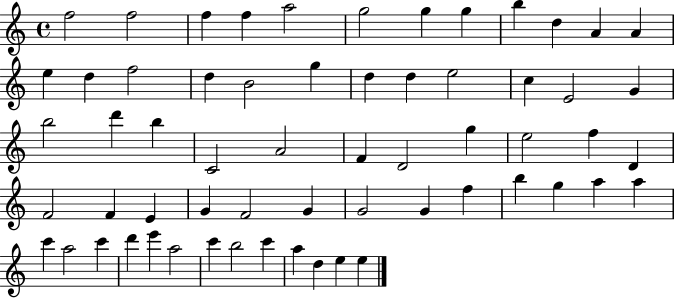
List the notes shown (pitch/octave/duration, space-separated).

F5/h F5/h F5/q F5/q A5/h G5/h G5/q G5/q B5/q D5/q A4/q A4/q E5/q D5/q F5/h D5/q B4/h G5/q D5/q D5/q E5/h C5/q E4/h G4/q B5/h D6/q B5/q C4/h A4/h F4/q D4/h G5/q E5/h F5/q D4/q F4/h F4/q E4/q G4/q F4/h G4/q G4/h G4/q F5/q B5/q G5/q A5/q A5/q C6/q A5/h C6/q D6/q E6/q A5/h C6/q B5/h C6/q A5/q D5/q E5/q E5/q